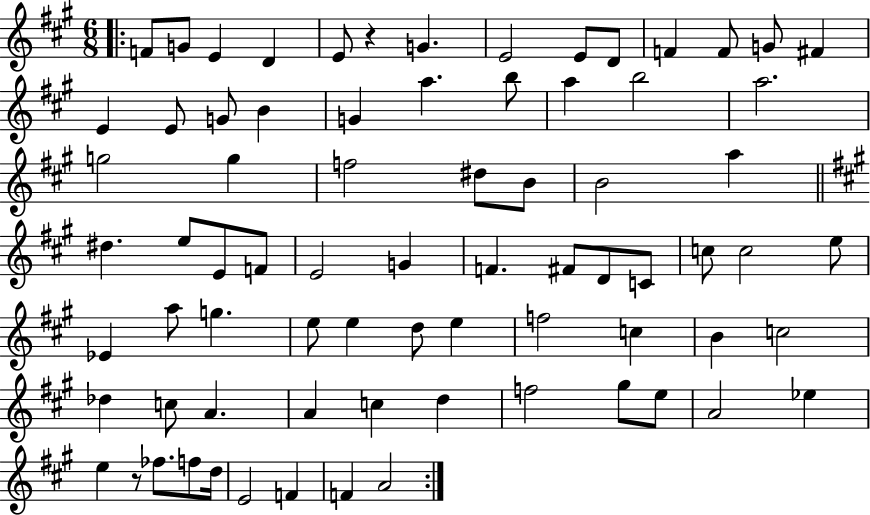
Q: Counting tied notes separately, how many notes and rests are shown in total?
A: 75